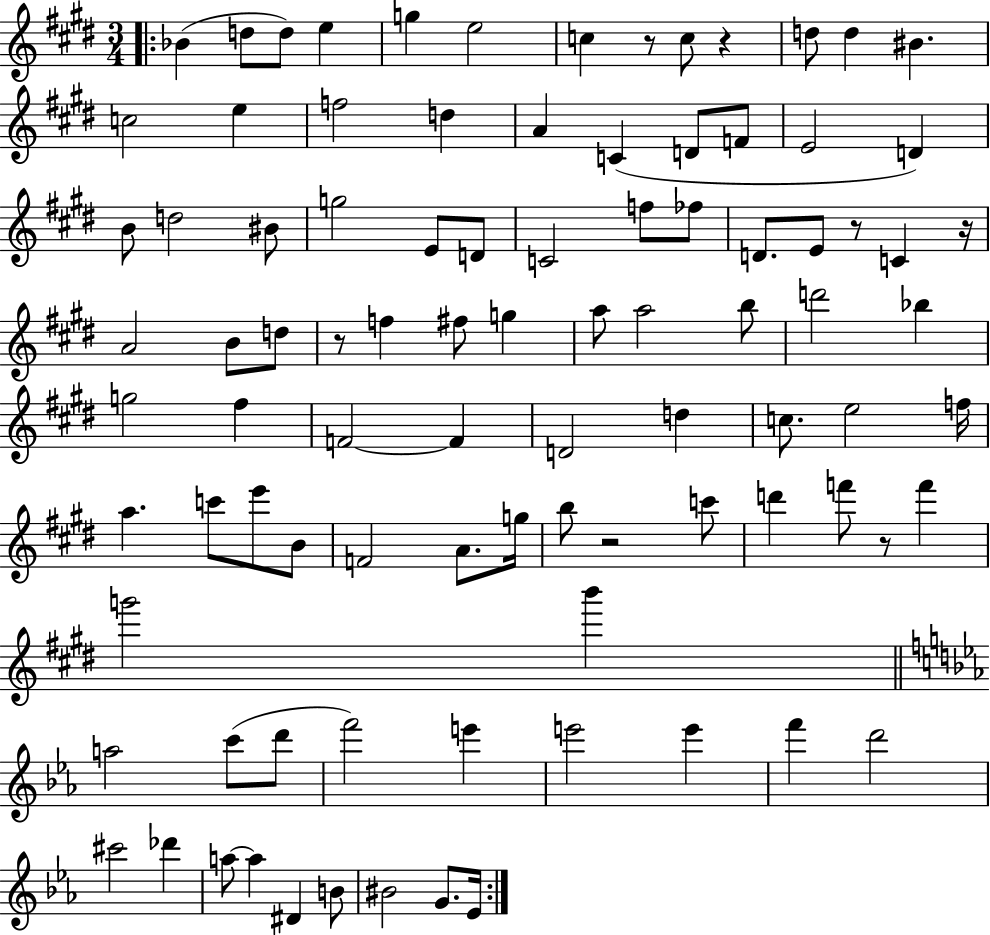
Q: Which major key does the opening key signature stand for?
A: E major